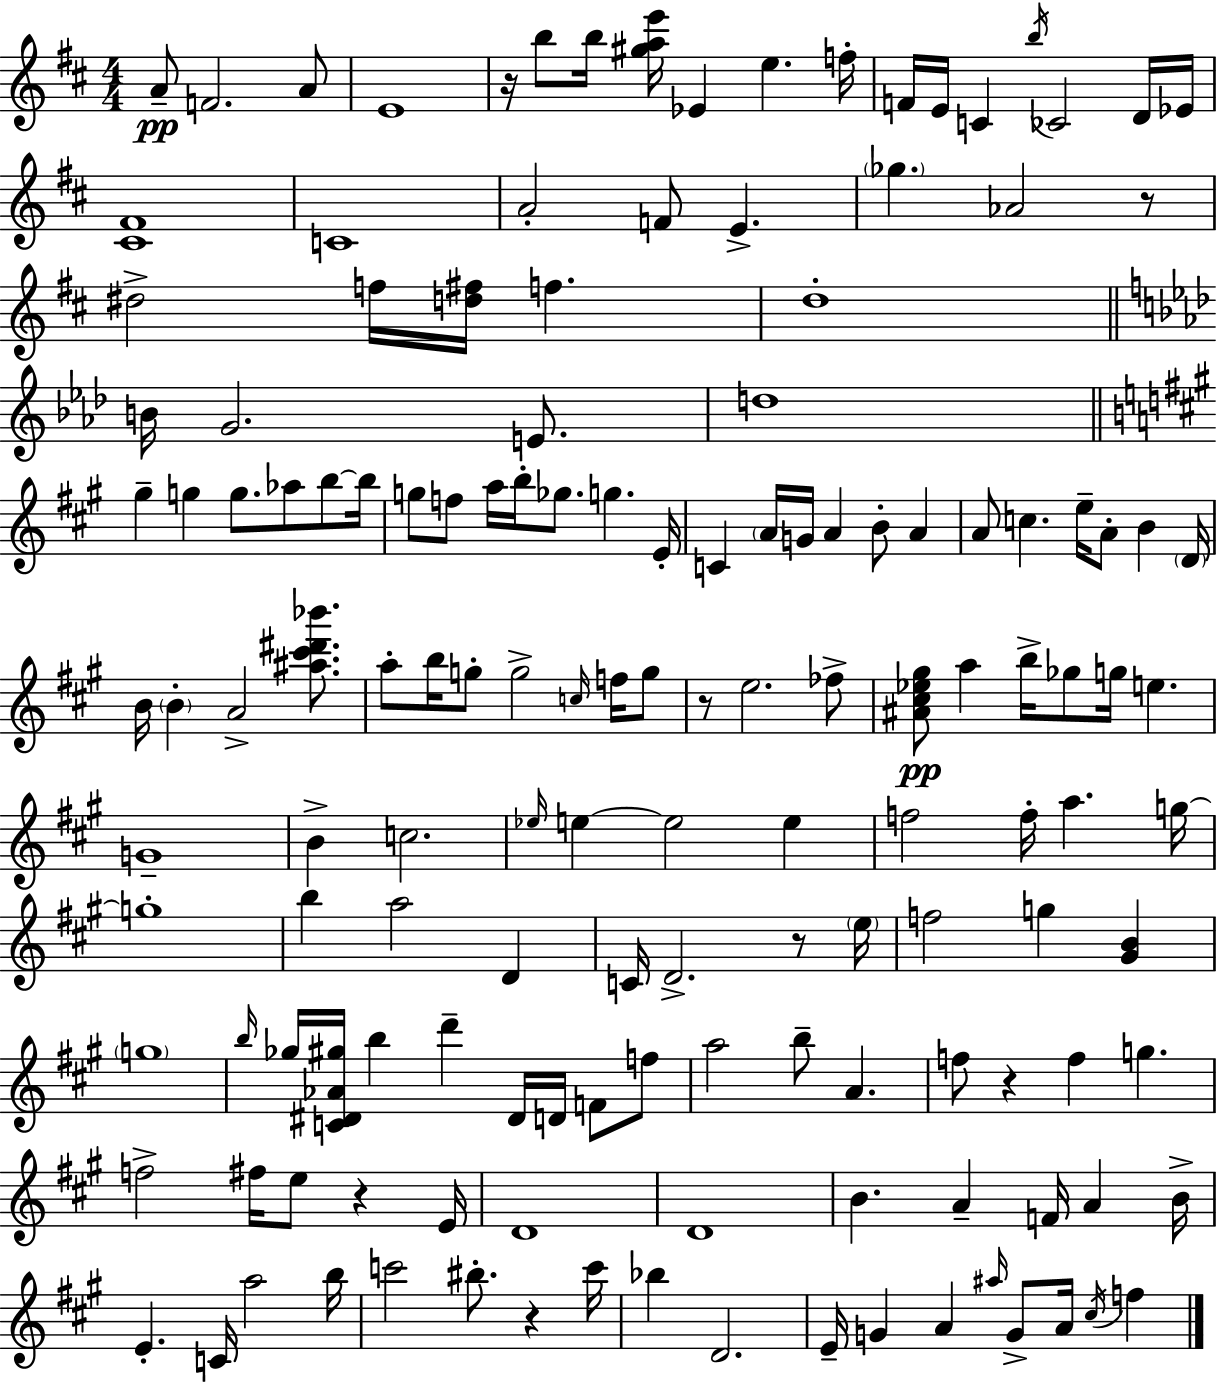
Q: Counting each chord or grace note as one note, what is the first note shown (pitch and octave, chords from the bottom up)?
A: A4